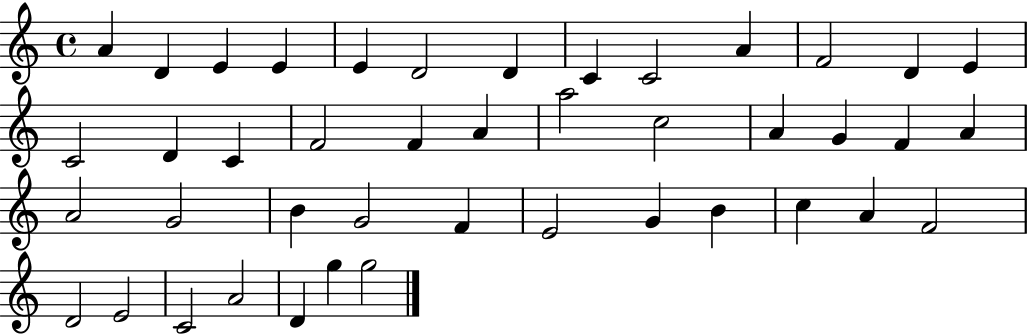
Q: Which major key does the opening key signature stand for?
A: C major